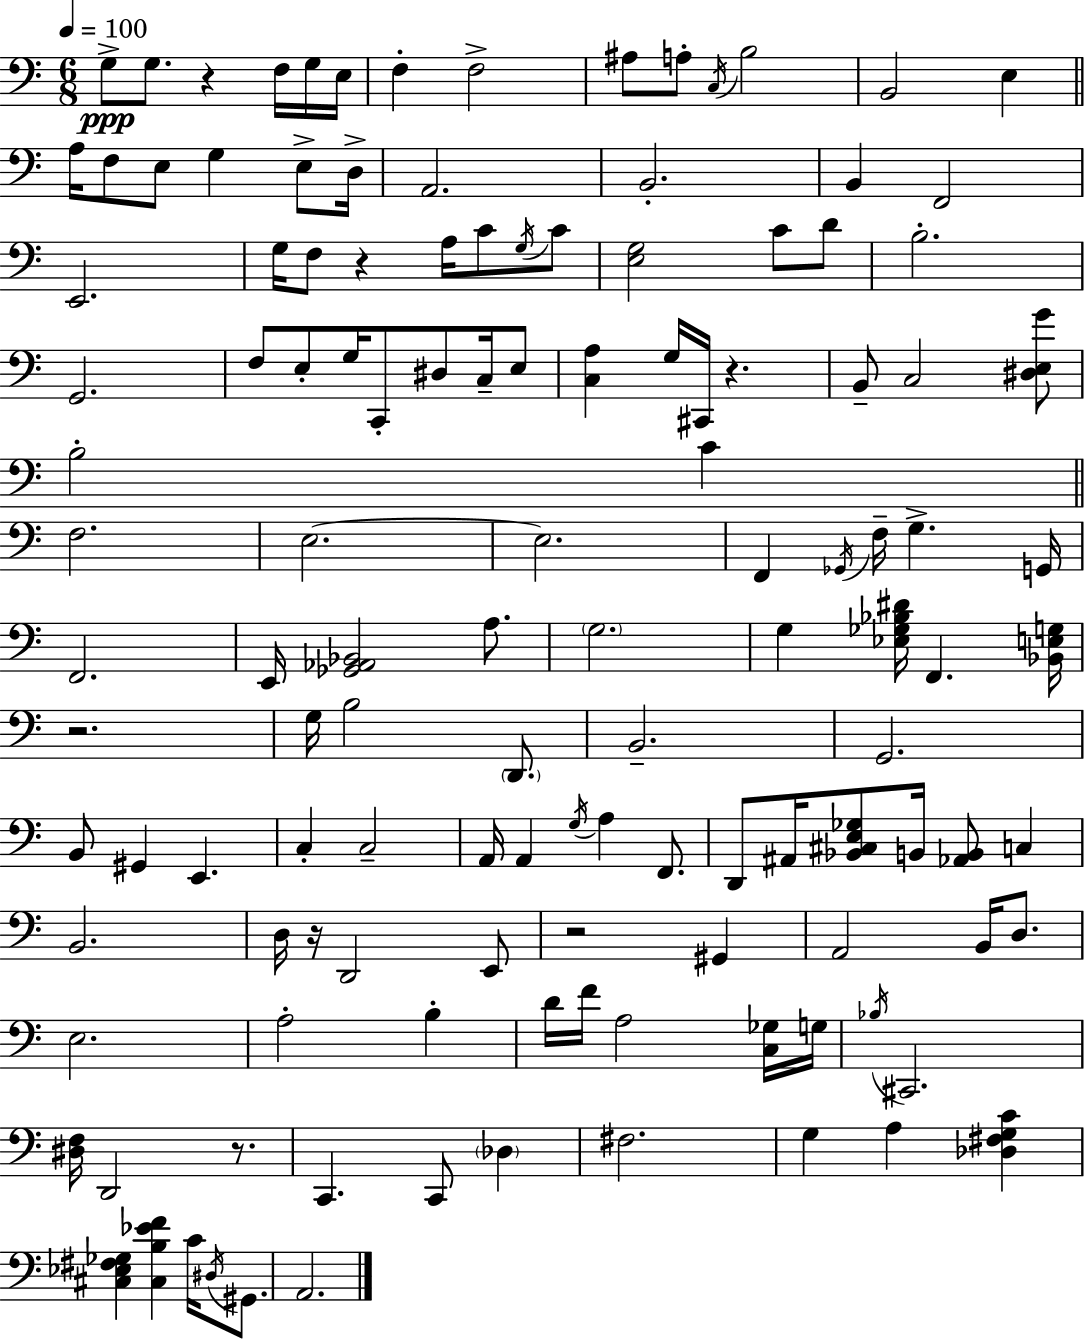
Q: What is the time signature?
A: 6/8